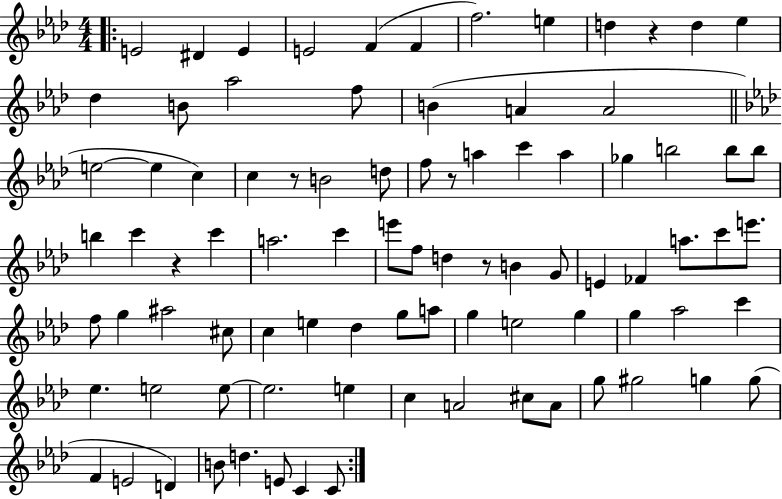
E4/h D#4/q E4/q E4/h F4/q F4/q F5/h. E5/q D5/q R/q D5/q Eb5/q Db5/q B4/e Ab5/h F5/e B4/q A4/q A4/h E5/h E5/q C5/q C5/q R/e B4/h D5/e F5/e R/e A5/q C6/q A5/q Gb5/q B5/h B5/e B5/e B5/q C6/q R/q C6/q A5/h. C6/q E6/e F5/e D5/q R/e B4/q G4/e E4/q Fb4/q A5/e. C6/e E6/e. F5/e G5/q A#5/h C#5/e C5/q E5/q Db5/q G5/e A5/e G5/q E5/h G5/q G5/q Ab5/h C6/q Eb5/q. E5/h E5/e E5/h. E5/q C5/q A4/h C#5/e A4/e G5/e G#5/h G5/q G5/e F4/q E4/h D4/q B4/e D5/q. E4/e C4/q C4/e